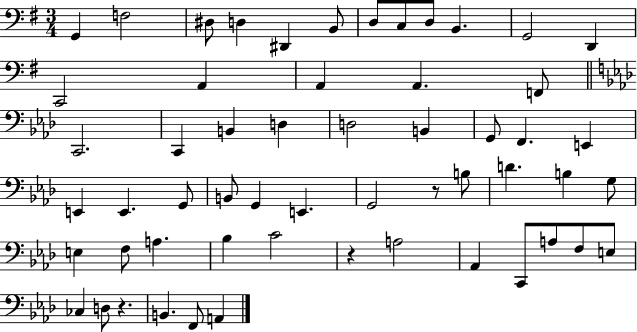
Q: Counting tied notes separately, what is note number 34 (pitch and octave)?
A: B3